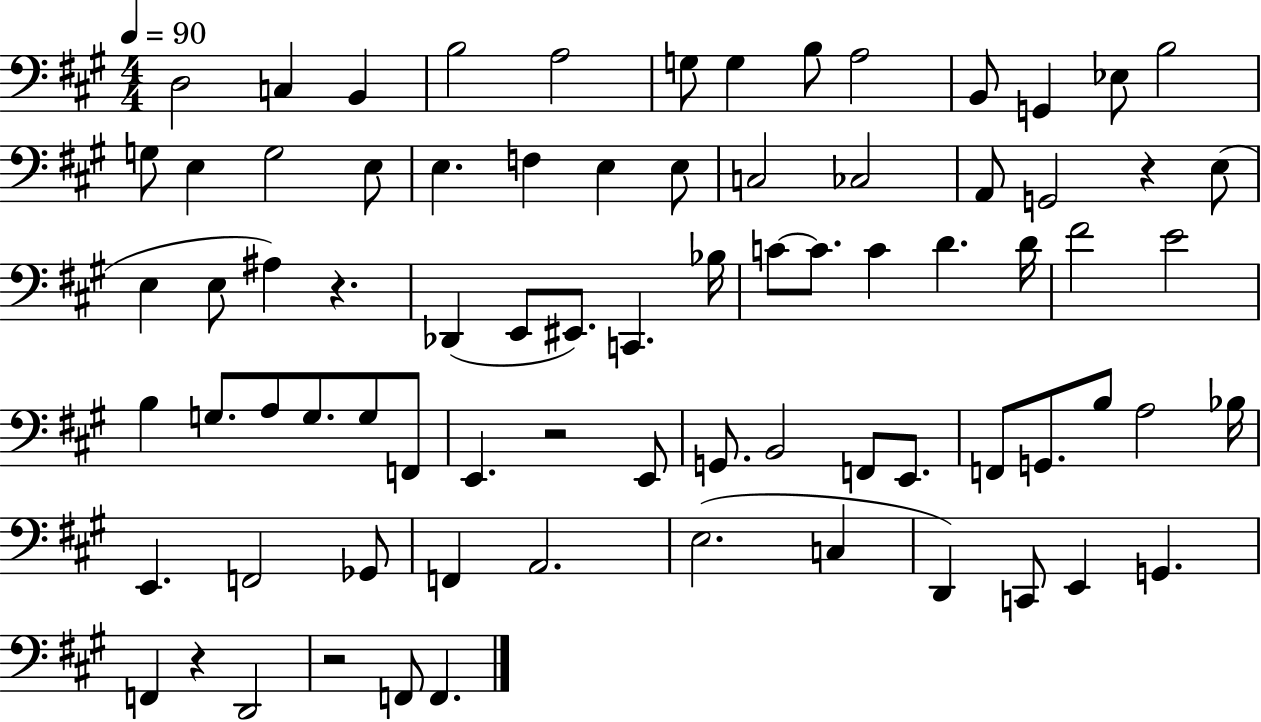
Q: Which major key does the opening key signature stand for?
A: A major